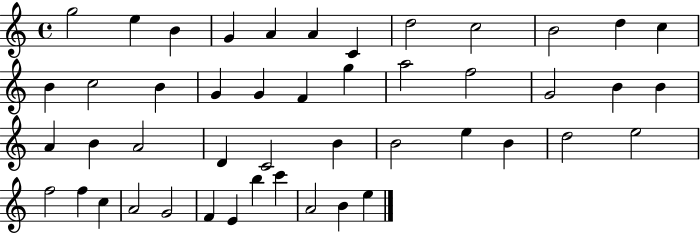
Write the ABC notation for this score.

X:1
T:
M:C
L:1/8
K:C
g4 e2 B2 | G2 A2 A2 C2 | d4 c4 | B4 d2 c2 |
B2 c4 B2 | G2 G2 F2 g2 | a4 f4 | G4 B2 B2 |
A2 B2 A4 | D2 C4 B2 | B4 e2 B2 | d4 e4 |
f4 f2 c2 | A4 G4 | F2 E2 b2 c'2 | A4 B2 e2 |]